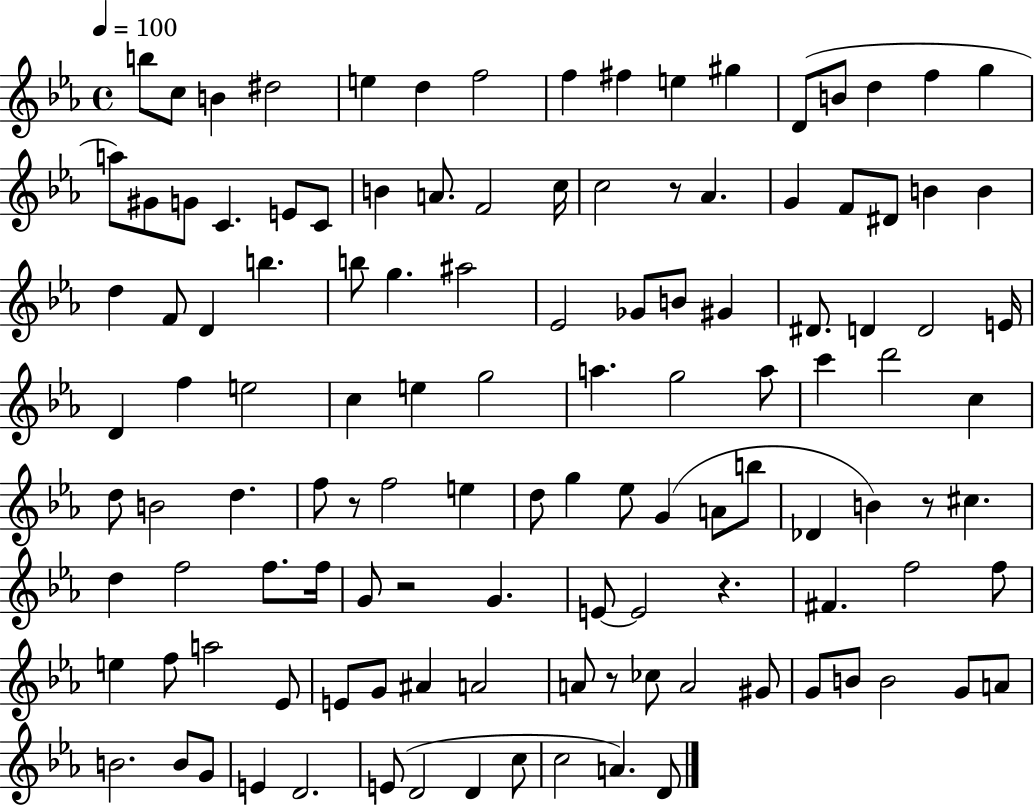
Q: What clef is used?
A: treble